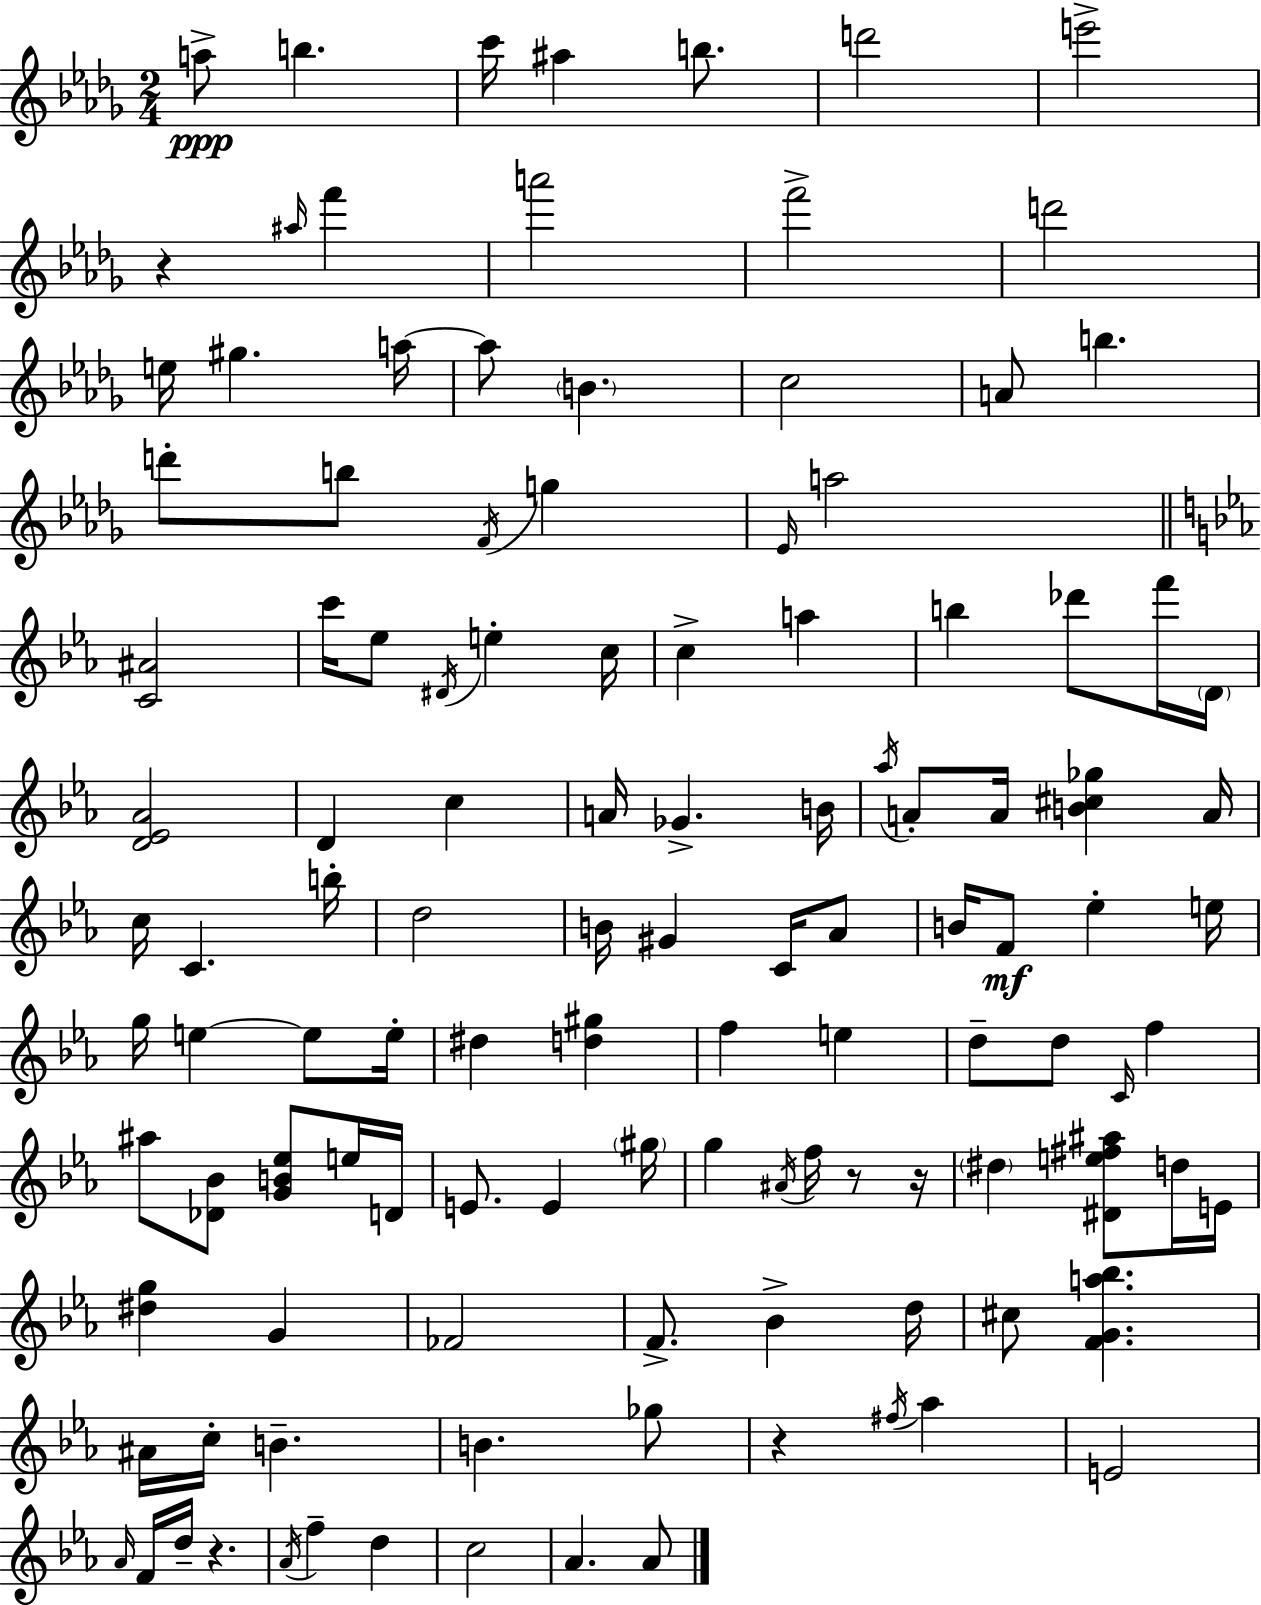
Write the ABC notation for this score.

X:1
T:
M:2/4
L:1/8
K:Bbm
!ppp!!accent!=a =b3 | c'/2 ^a2 =b3/2 | =d'4 | !accent!=e'4 |
z2 {^a/2} f'2 | =a'4 | !accent!f'4 | =d'4 |
=e/2 ^g3 =a/2- | =a =B3 | c4 | =A =b3 |
.=d' =b {/F/2} =g2 | {E/2} =a4 ||
K:Eb
[C^A]4 | c'/2 e {/^D/2} .=e2 c/2 | !accent!c2 =a2 | =b2 _d' f'/2 =D/2 |
[DEA]4 | D2 c2 | =A/2 !accent!_G3 =B/2 | {/a/2} .=A =A/2 [=B^c_g]2 =A/2 |
c/2 C3 .=b/2 | d4 | =B/2 ^G2 C/2 A | =B/2 !mf!F .e2 =e/2 |
g/2 =e2- =e .=e/2 | ^d2 [=d^g]2 | f2 =e2 | !tenuto!d d {C/2} f2 |
^a [_DB] [G=Be] =e/2 =D/2 | =E3/2 =E2 ^g/2 | g2 {/^A/2} f/2 z z/2 | ^d2 [^D=e^f^a] =d/2 =E/2 |
[^dg]2 G2 | _F4 | !accent!F3/2 !accent!B2 d/2 | ^c [FG=ab]3 |
^A/2 .c/2 !tenuto!=B3 | =B3 _g | z2 {/^f/2} a2 | =E4 |
{A/2} F/2 !tenuto!d/2 z3 | {/A/2} !tenuto!f2 d2 | c4 | A3 A |]